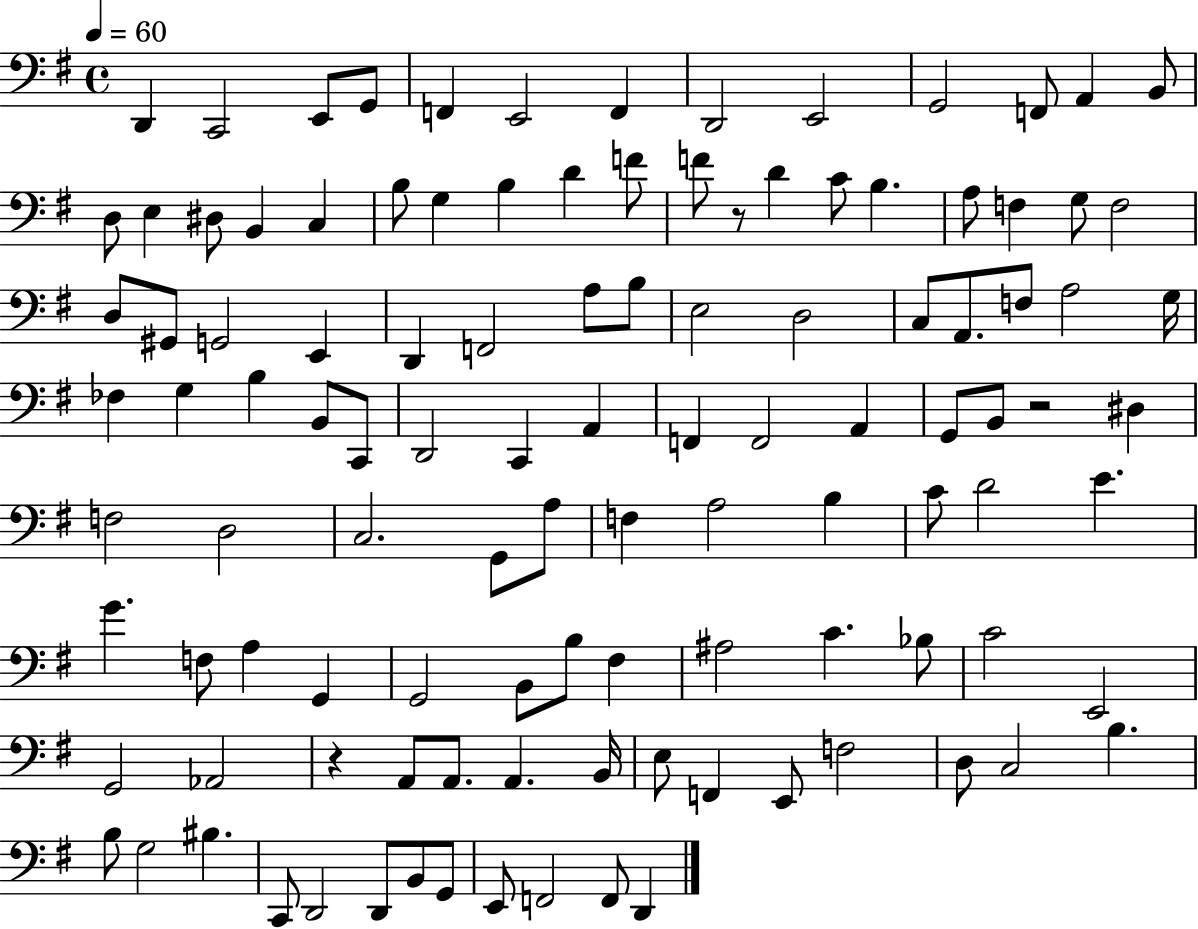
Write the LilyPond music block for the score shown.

{
  \clef bass
  \time 4/4
  \defaultTimeSignature
  \key g \major
  \tempo 4 = 60
  d,4 c,2 e,8 g,8 | f,4 e,2 f,4 | d,2 e,2 | g,2 f,8 a,4 b,8 | \break d8 e4 dis8 b,4 c4 | b8 g4 b4 d'4 f'8 | f'8 r8 d'4 c'8 b4. | a8 f4 g8 f2 | \break d8 gis,8 g,2 e,4 | d,4 f,2 a8 b8 | e2 d2 | c8 a,8. f8 a2 g16 | \break fes4 g4 b4 b,8 c,8 | d,2 c,4 a,4 | f,4 f,2 a,4 | g,8 b,8 r2 dis4 | \break f2 d2 | c2. g,8 a8 | f4 a2 b4 | c'8 d'2 e'4. | \break g'4. f8 a4 g,4 | g,2 b,8 b8 fis4 | ais2 c'4. bes8 | c'2 e,2 | \break g,2 aes,2 | r4 a,8 a,8. a,4. b,16 | e8 f,4 e,8 f2 | d8 c2 b4. | \break b8 g2 bis4. | c,8 d,2 d,8 b,8 g,8 | e,8 f,2 f,8 d,4 | \bar "|."
}